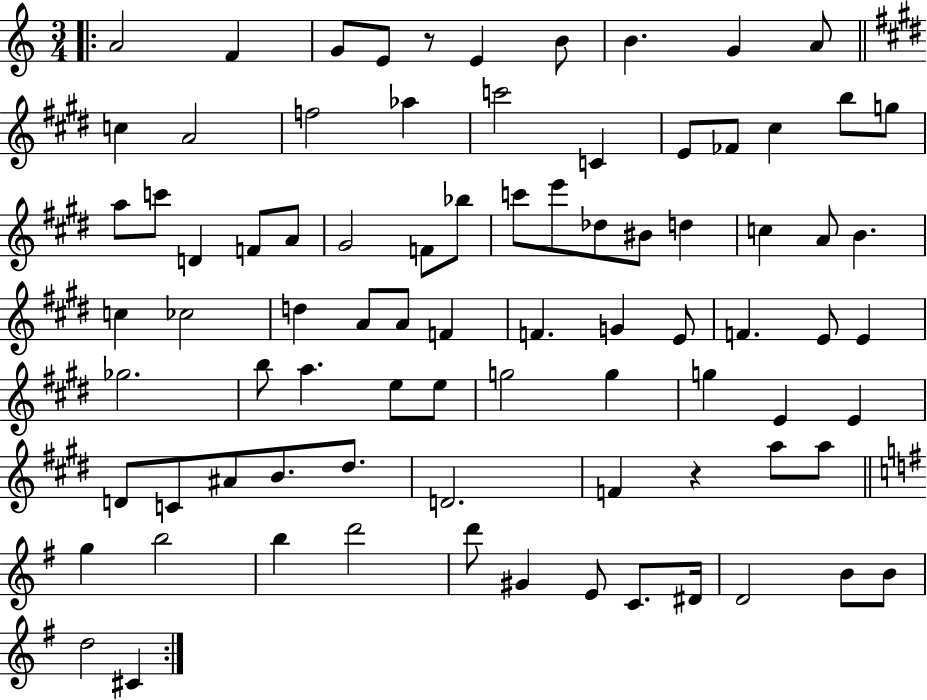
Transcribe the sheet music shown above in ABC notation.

X:1
T:
M:3/4
L:1/8
K:C
|: A4 F2 | G E z E2 B | B3 G2 A ||
K:E
=c2 A4 | =f4 _a2 | =c'4 =C2 | E _F c2 b =g |
a =c' =D2 =F A | G4 =F _b | =c' e' _d ^B =d2 | =c2 A B3 |
=c2 _c4 | =d2 A A =F2 | =F3 =G2 E | =F3 E E2 |
_g6 | b a3 e e | =g4 =g2 | =g2 E2 E2 |
=D =C ^A B3/2 ^d3/2 | =D6 | =F2 z2 a a ||
K:G
g2 b4 | b2 d'4 | d' ^G2 E C3/2 ^D/2 | D4 B B |
d4 ^C2 :|